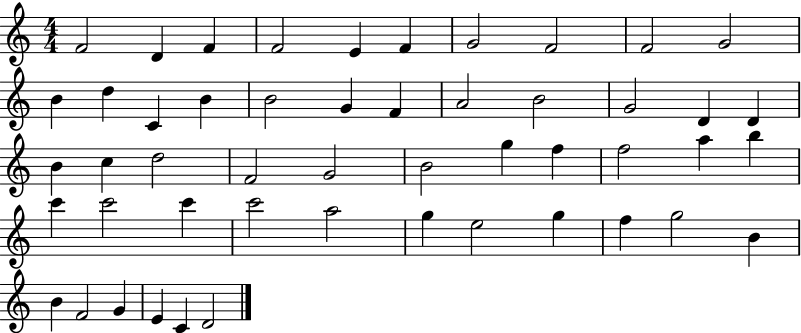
X:1
T:
M:4/4
L:1/8
K:C
F4 D2 F2 | F4 E2 F2 | G4 F4 | F4 G4 |
B2 d2 C2 B2 | B4 G2 F2 | A4 B4 | G4 D2 D2 |
B2 c2 d4 | F4 G4 | B4 g2 f2 | f4 a2 b2 |
c'2 c'4 c'2 | c'4 a4 | g2 e4 g2 | f2 g4 B2 |
B2 F4 G2 | E2 C2 D4 |]